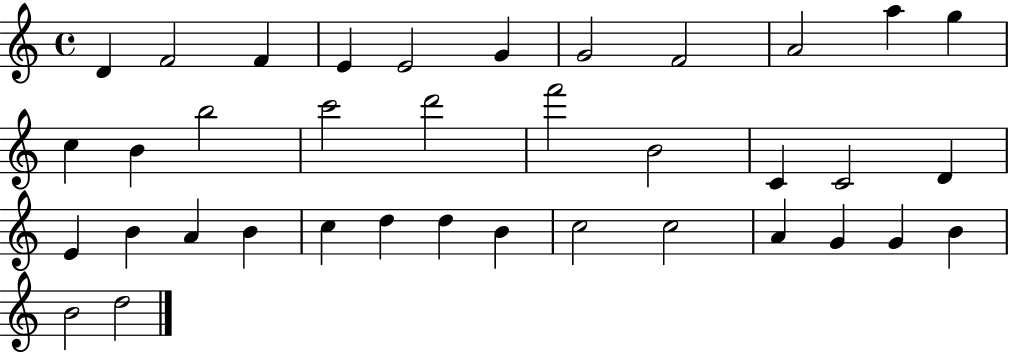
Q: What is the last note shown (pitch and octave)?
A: D5